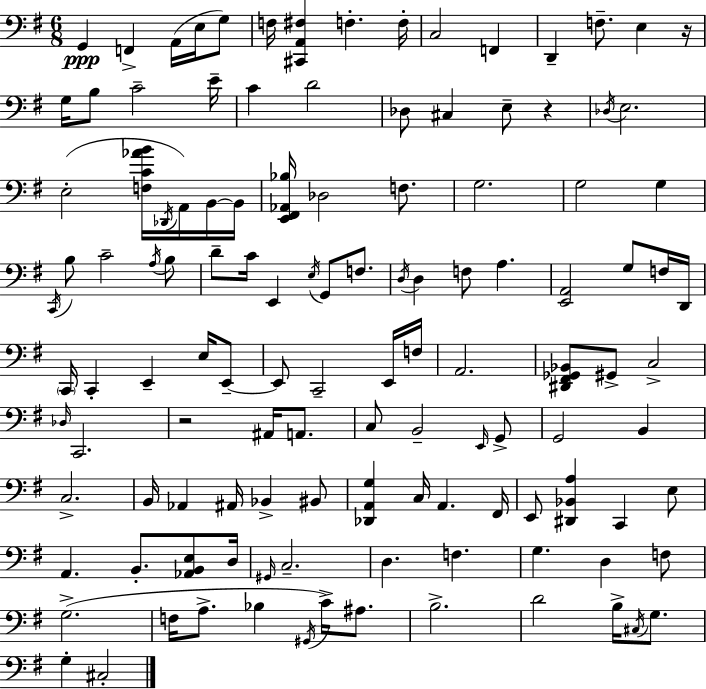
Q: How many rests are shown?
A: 3